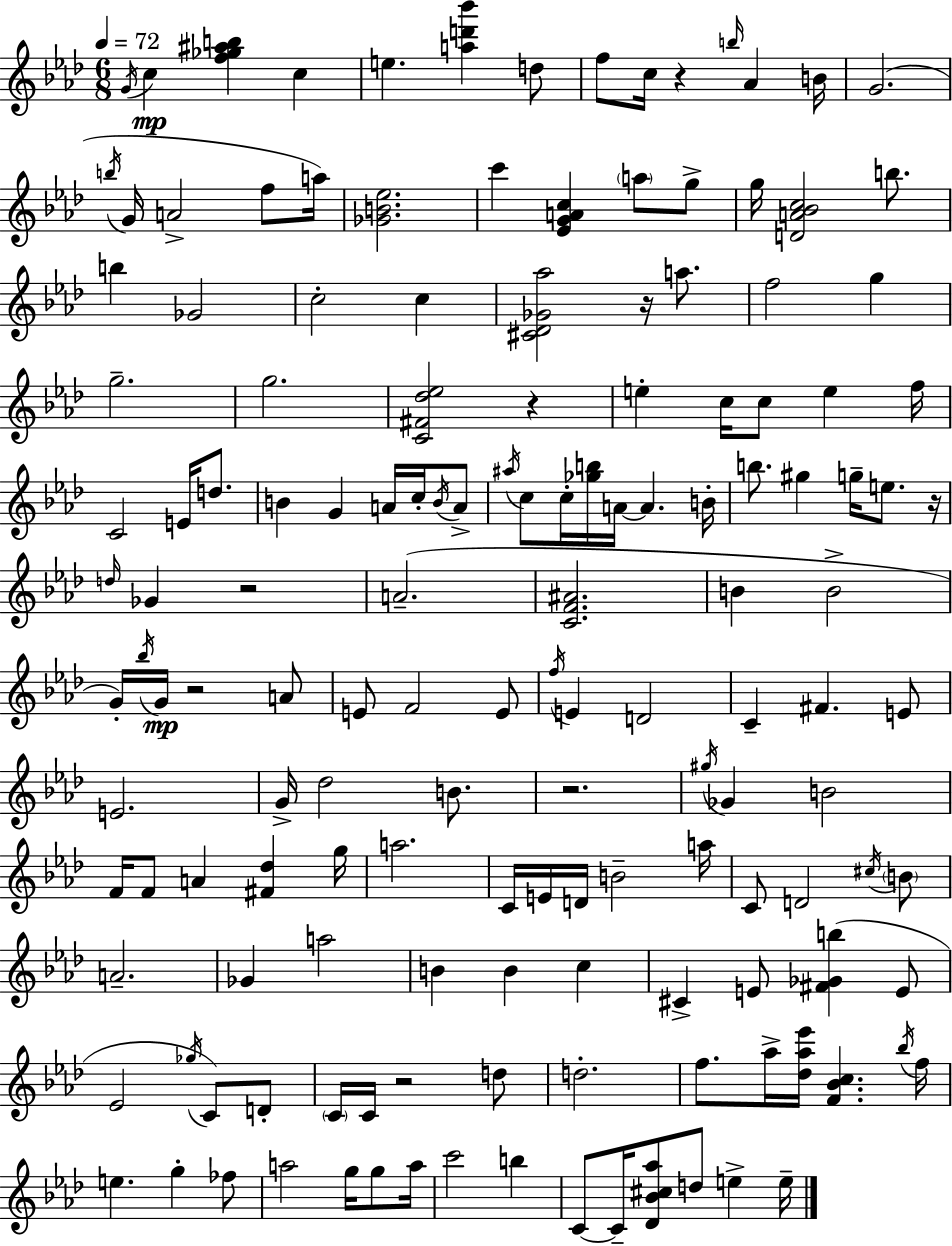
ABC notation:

X:1
T:
M:6/8
L:1/8
Q:1/4=72
K:Fm
{/G/2} !mp!c2 [f_g^a=b]2 c2 | =e3 [=a=d'b']2 =d | f c/2 z2 {=b/2} A2 =B/2 | (G6 |
{/=b/2} G/2 !accent!=A4 f =a/2) | [_G=Be]6 | c'2 [EG=Ac]2 =a !accent!g | g/2 [=D=ABc]4 =b3/2 |
=b2 _G4 | .c4 c2 | [^CD_Ga]4 z/2 =a3/2 | f4 g2 |
!tenuto!g6 | g6 | [C^Fde]4 z2 | .=e2 c/2 c =e2 f/2 |
C4 =E/2 =d3/2 | =B2 G2 =A/2 .c/2 {/=B/2} !accent!=A | {/^a/2} c .c/2 [_g=b]/2 =A/2- =A3 .=B/2 | =b3/2 ^g2 !tenuto!=g/2 =e3/2 z/2 |
{=d/2} _G2 z4 | (!tenuto!=A6 | [CF^A]6 | =B2 !accent!=B4 |
.G/2) {/b/2} !mp!G/2 z4 =A | =E F4 =E | {/f/2} =E2 =D4 | !tenuto!C2 ^F3 =E |
=E6 | !accent!G/2 d4 =B3/2 | z6 | {/^g/2} _G2 =B4 |
F/2 F =A2 [^Fd]2 g/2 | =a6 | C/2 =E/2 =D/2 !tenuto!=B4 =a/2 | C =D4 {/^c/2} =B |
!tenuto!=A6 | _G2 =a4 | =B2 =B2 c2 | !accent!^C2 =E ([^F_G=b]2 =E |
E4 {/_g/2} C) .=D | C/2 C/2 z4 =d | .=d6 | f3/2 !accent!a/2 [dae']/2 [FBc]3 {/b/2} f/2 |
=e3 .g2 _f | =a4 g/2 g =a/2 | c'4 =b2 | C- !tenuto!C/2 [DB^ca] =d !accent!=e2 !tenuto!=e/2 |]